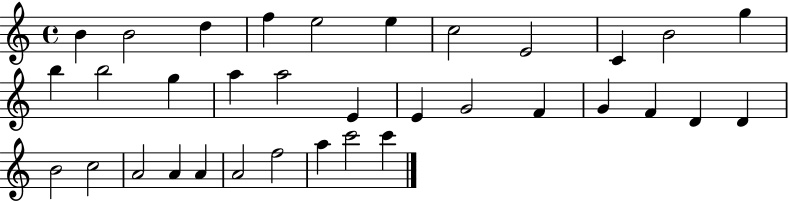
B4/q B4/h D5/q F5/q E5/h E5/q C5/h E4/h C4/q B4/h G5/q B5/q B5/h G5/q A5/q A5/h E4/q E4/q G4/h F4/q G4/q F4/q D4/q D4/q B4/h C5/h A4/h A4/q A4/q A4/h F5/h A5/q C6/h C6/q